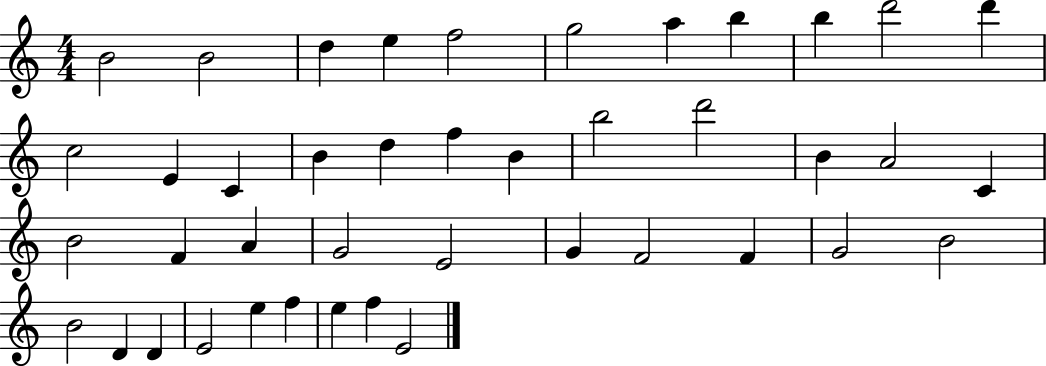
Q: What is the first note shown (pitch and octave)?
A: B4